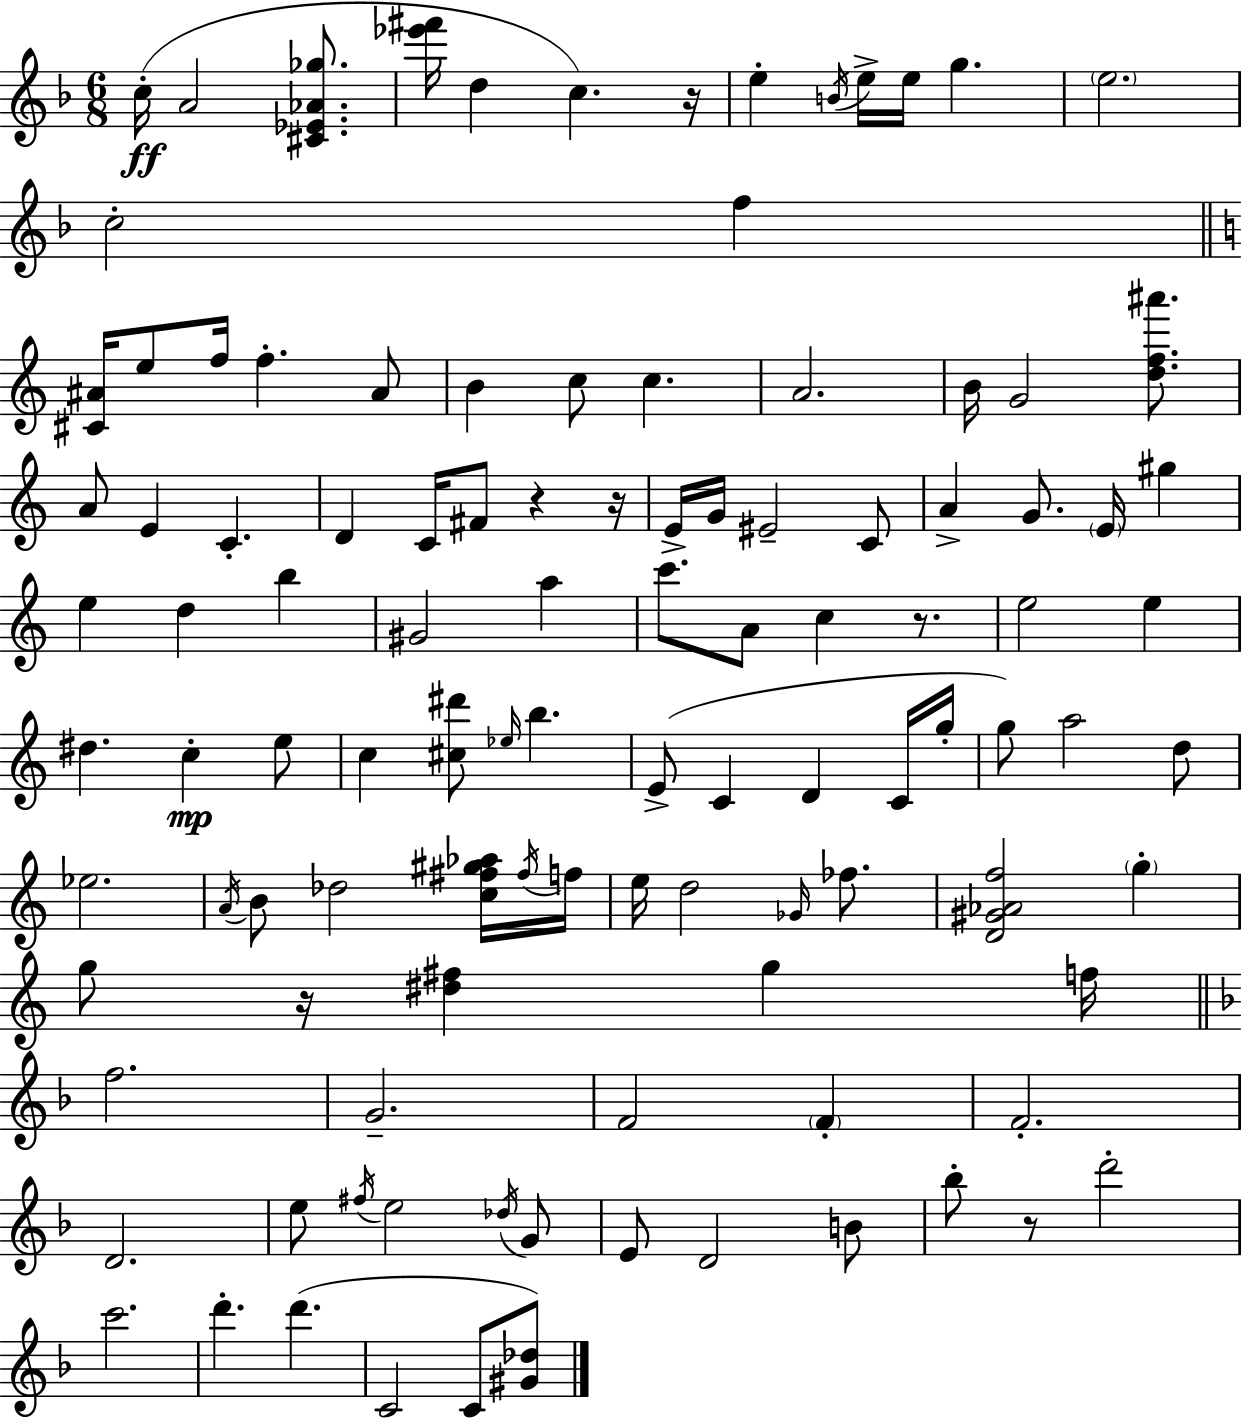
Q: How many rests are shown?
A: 6